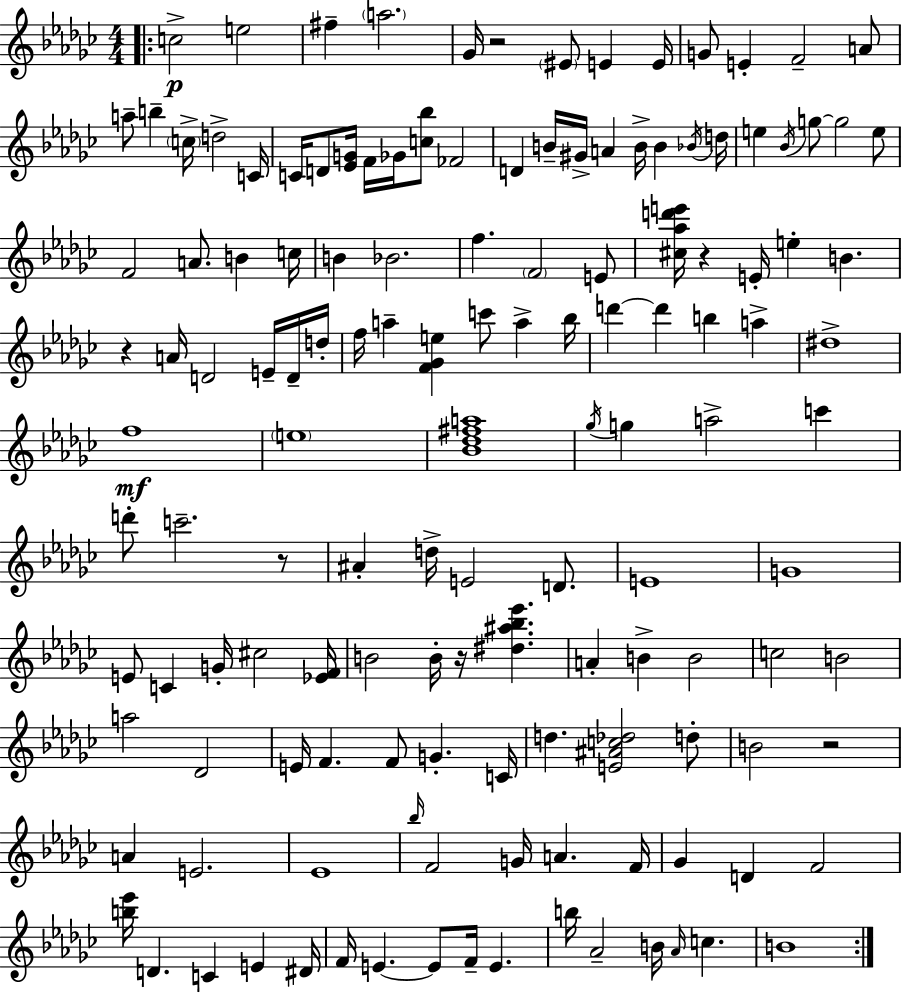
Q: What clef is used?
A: treble